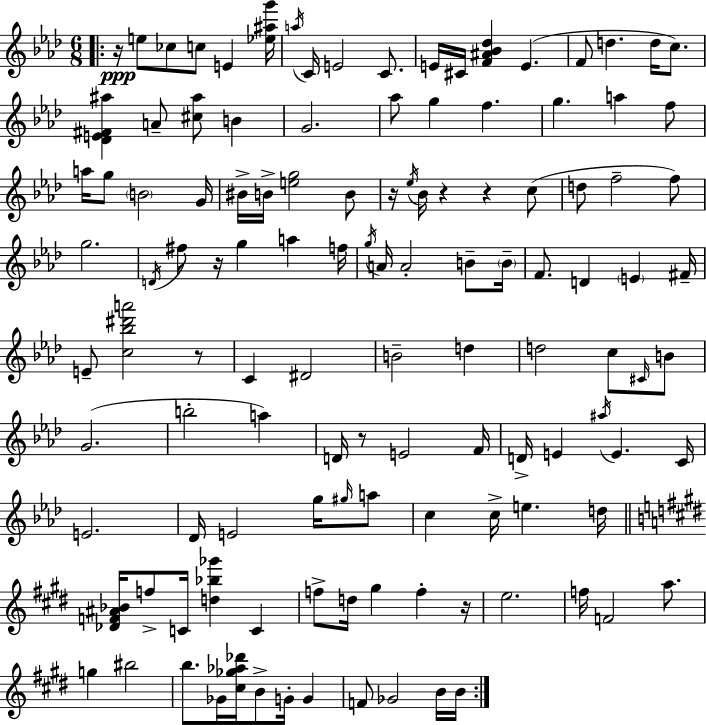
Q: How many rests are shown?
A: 8